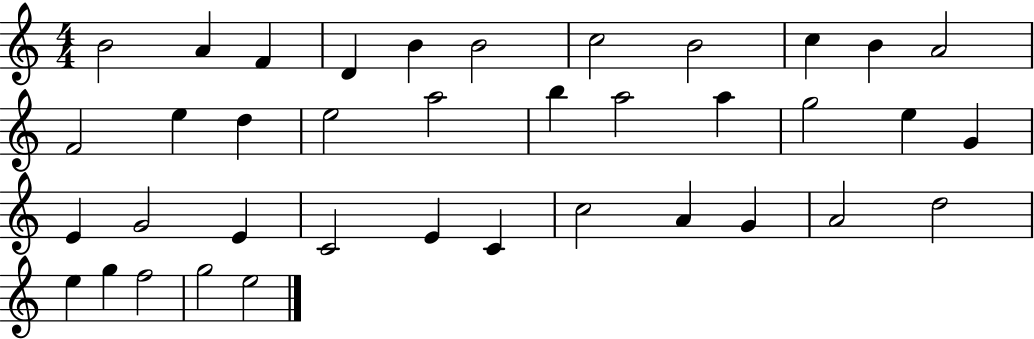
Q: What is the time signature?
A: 4/4